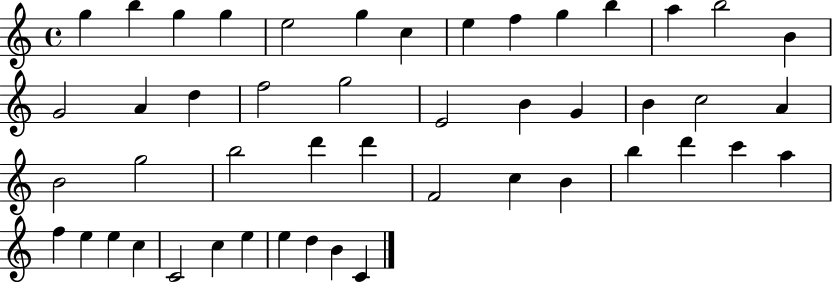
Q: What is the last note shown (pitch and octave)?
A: C4